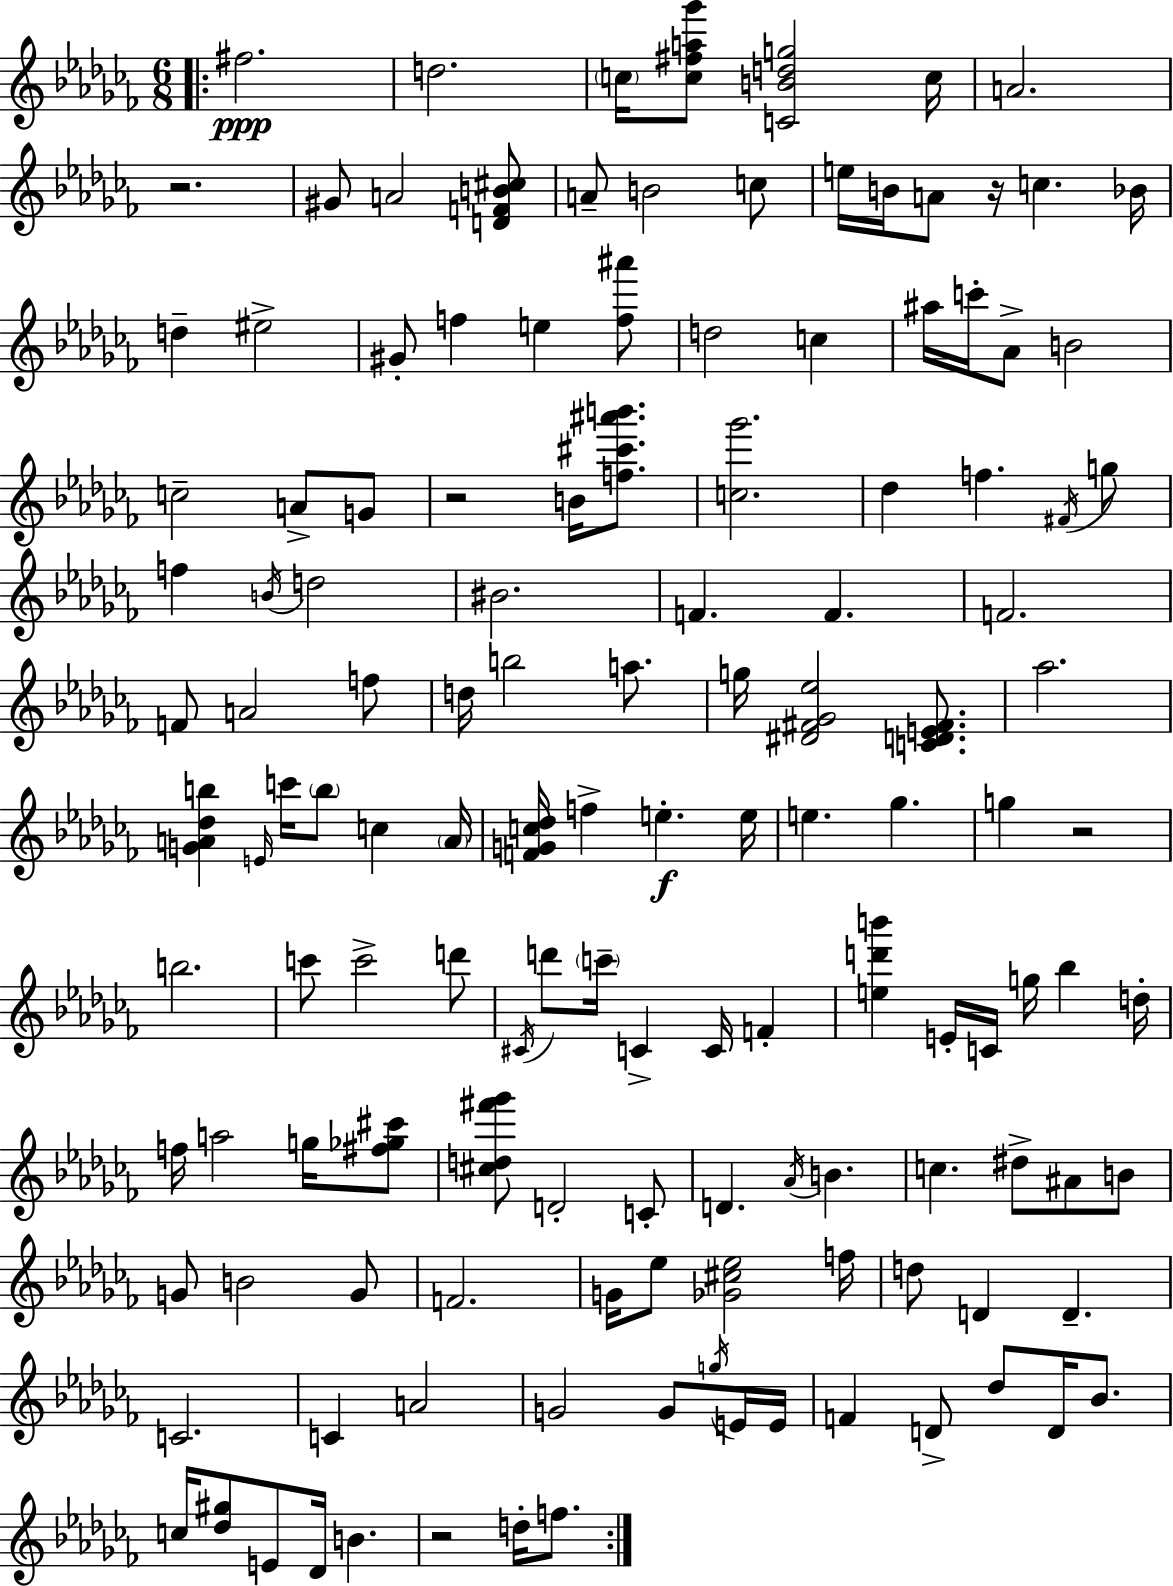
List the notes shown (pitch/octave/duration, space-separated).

F#5/h. D5/h. C5/s [C5,F#5,A5,Gb6]/e [C4,B4,D5,G5]/h C5/s A4/h. R/h. G#4/e A4/h [D4,F4,B4,C#5]/e A4/e B4/h C5/e E5/s B4/s A4/e R/s C5/q. Bb4/s D5/q E#5/h G#4/e F5/q E5/q [F5,A#6]/e D5/h C5/q A#5/s C6/s Ab4/e B4/h C5/h A4/e G4/e R/h B4/s [F5,C#6,A#6,B6]/e. [C5,Gb6]/h. Db5/q F5/q. {F#4/s} G5/e F5/q {B4/s} D5/h B#4/h. F4/q. F4/q. F4/h. F4/e A4/h F5/e D5/s B5/h A5/e. G5/s [D#4,F#4,Gb4,Eb5]/h [C4,D4,E4,F#4]/e. Ab5/h. [G4,A4,Db5,B5]/q {E4/s} C6/s B5/e C5/q A4/s [F4,G4,C5,Db5]/s F5/q E5/q. E5/s E5/q. Gb5/q. G5/q R/h B5/h. C6/e C6/h D6/e {C#4/s} D6/e C6/s C4/q C4/s F4/q [E5,D6,B6]/q E4/s C4/s G5/s Bb5/q D5/s F5/s A5/h G5/s [F#5,Gb5,C#6]/e [C#5,D5,F#6,Gb6]/e D4/h C4/e D4/q. {Ab4/s} B4/q. C5/q. D#5/e A#4/e B4/e G4/e B4/h G4/e F4/h. G4/s Eb5/e [Gb4,C#5,Eb5]/h F5/s D5/e D4/q D4/q. C4/h. C4/q A4/h G4/h G4/e {G5/s} E4/s E4/s F4/q D4/e Db5/e D4/s Bb4/e. C5/s [Db5,G#5]/e E4/e Db4/s B4/q. R/h D5/s F5/e.